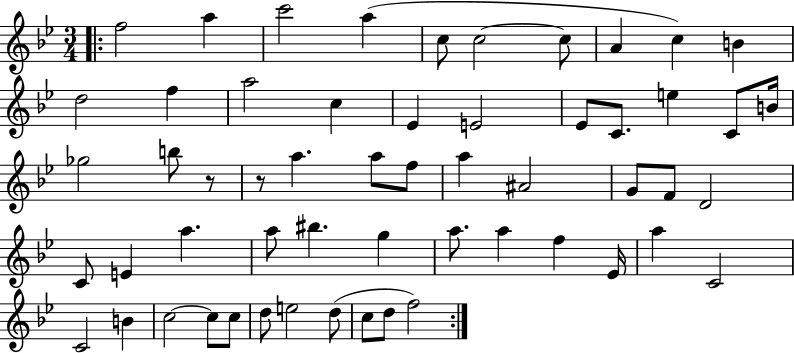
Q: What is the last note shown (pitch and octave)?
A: F5